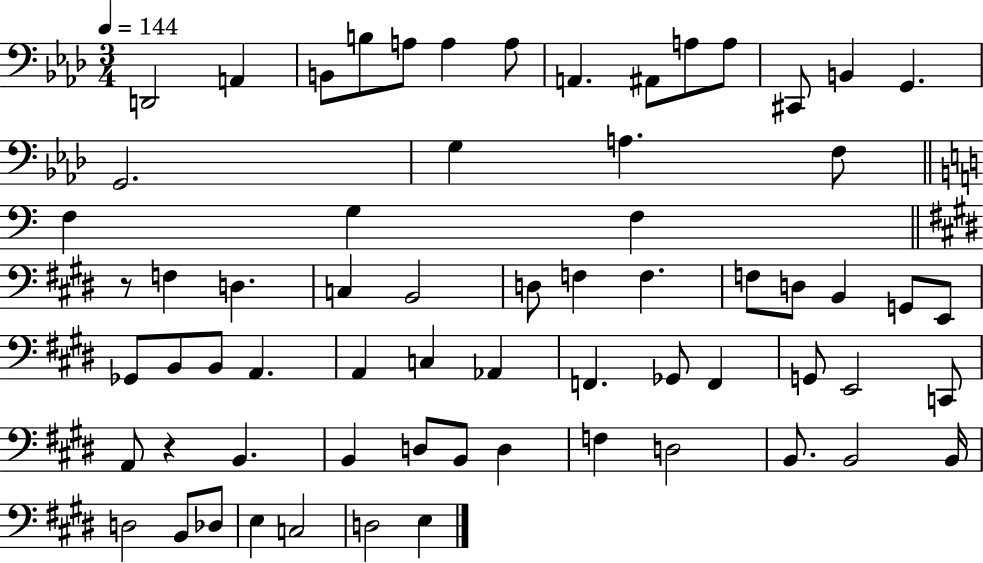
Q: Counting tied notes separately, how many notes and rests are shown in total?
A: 66